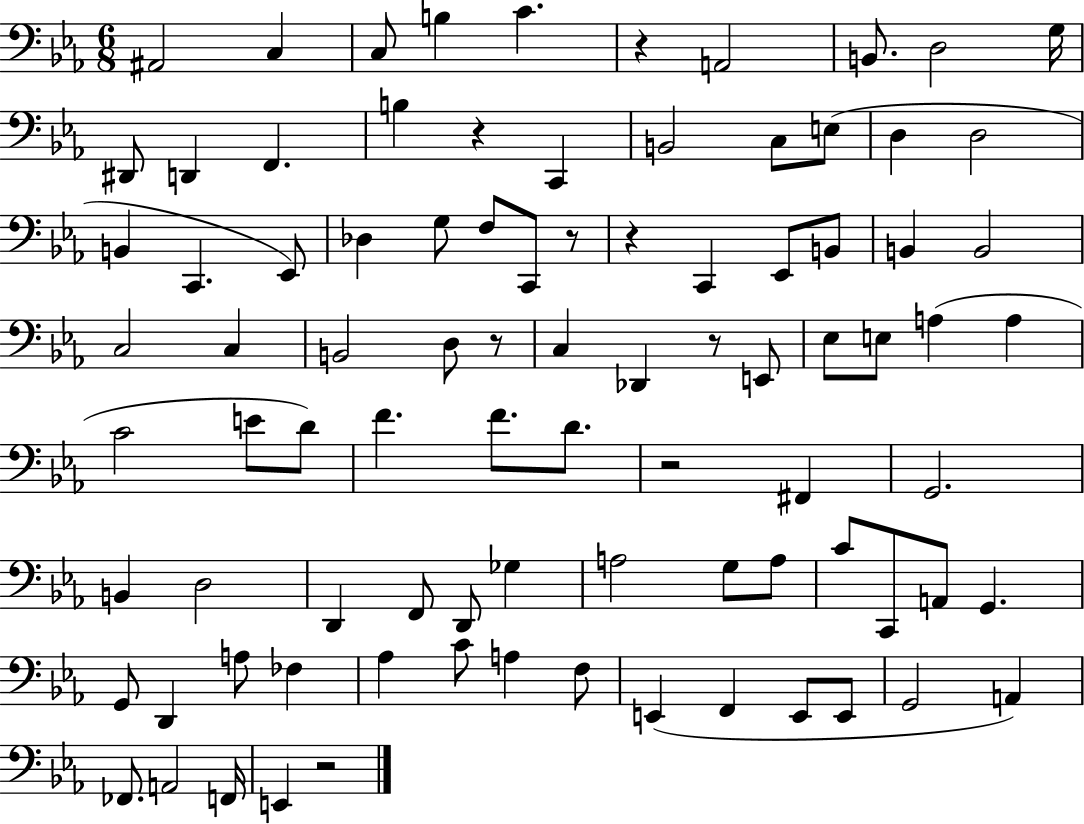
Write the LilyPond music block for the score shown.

{
  \clef bass
  \numericTimeSignature
  \time 6/8
  \key ees \major
  ais,2 c4 | c8 b4 c'4. | r4 a,2 | b,8. d2 g16 | \break dis,8 d,4 f,4. | b4 r4 c,4 | b,2 c8 e8( | d4 d2 | \break b,4 c,4. ees,8) | des4 g8 f8 c,8 r8 | r4 c,4 ees,8 b,8 | b,4 b,2 | \break c2 c4 | b,2 d8 r8 | c4 des,4 r8 e,8 | ees8 e8 a4( a4 | \break c'2 e'8 d'8) | f'4. f'8. d'8. | r2 fis,4 | g,2. | \break b,4 d2 | d,4 f,8 d,8 ges4 | a2 g8 a8 | c'8 c,8 a,8 g,4. | \break g,8 d,4 a8 fes4 | aes4 c'8 a4 f8 | e,4( f,4 e,8 e,8 | g,2 a,4) | \break fes,8. a,2 f,16 | e,4 r2 | \bar "|."
}